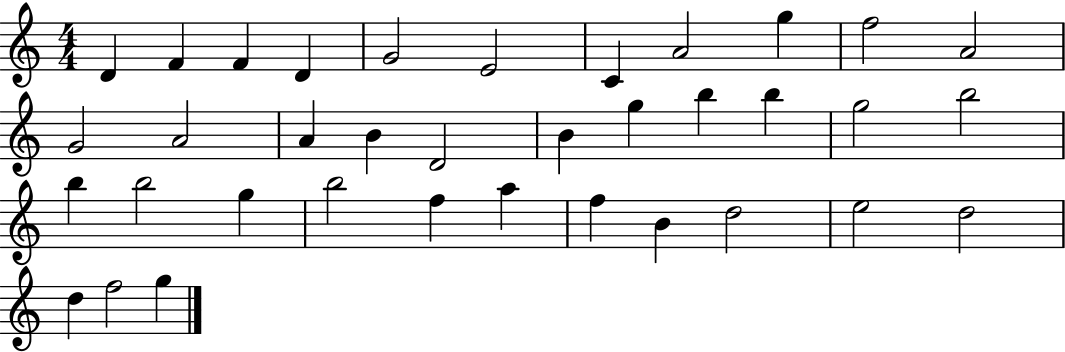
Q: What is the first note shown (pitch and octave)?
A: D4